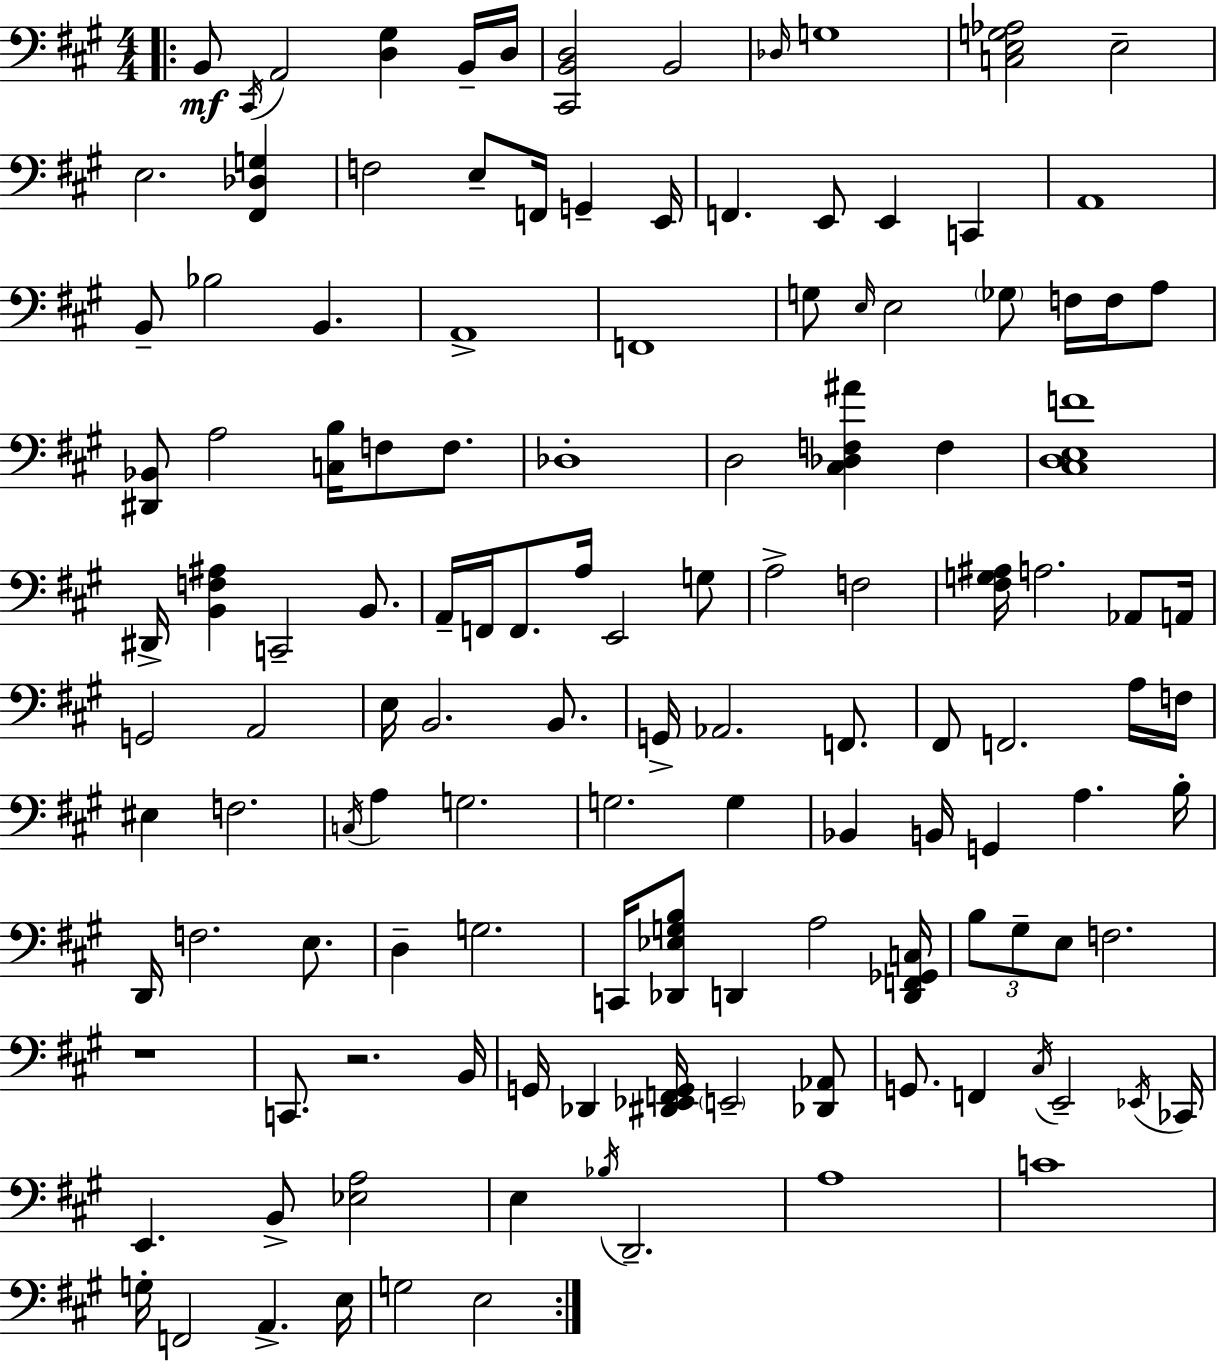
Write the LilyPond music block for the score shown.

{
  \clef bass
  \numericTimeSignature
  \time 4/4
  \key a \major
  \repeat volta 2 { \bar ".|:" b,8\mf \acciaccatura { cis,16 } a,2 <d gis>4 b,16-- d16 | <cis, b, d>2 b,2 | \grace { des16 } g1 | <c e g aes>2 e2-- | \break e2. <fis, des g>4 | f2 e8-- f,16 g,4-- e,16 | f,4. e,8 e,4 c,4 | a,1 | \break b,8-- bes2 b,4. | a,1-> | f,1 | g8 \grace { e16 } e2 \parenthesize ges8 f16 f16 a8 | \break <dis, bes,>8 a2 <c b>16 f8 f8. | des1-. | d2 <cis des f ais'>4 f4 | <cis d e f'>1 | \break dis,16-> <b, f ais>4 c,2-- b,8. | a,16-- f,16 f,8. a16 e,2 g8 | a2-> f2 | <fis g ais>16 a2. aes,8 a,16 | \break g,2 a,2 | e16 b,2. b,8. | g,16-> aes,2. f,8. | fis,8 f,2. a16 f16 | \break eis4 f2. | \acciaccatura { c16 } a4 g2. | g2. g4 | bes,4 b,16 g,4 a4. b16-. | \break d,16 f2. e8. | d4-- g2. | c,16 <des, ees g b>8 d,4 a2 <d, f, ges, c>16 | \tuplet 3/2 { b8 gis8-- e8 } f2. | \break r1 | c,8. r2. b,16 | g,16 des,4 <dis, ees, f, g,>16 \parenthesize e,2-- <des, aes,>8 | g,8. f,4 \acciaccatura { cis16 } e,2-- \acciaccatura { ees,16 } ces,16 | \break e,4. b,8-> <ees a>2 | e4 \acciaccatura { bes16 } d,2.-- | a1 | c'1 | \break g16-. f,2 a,4.-> e16 | g2 e2 | }
}